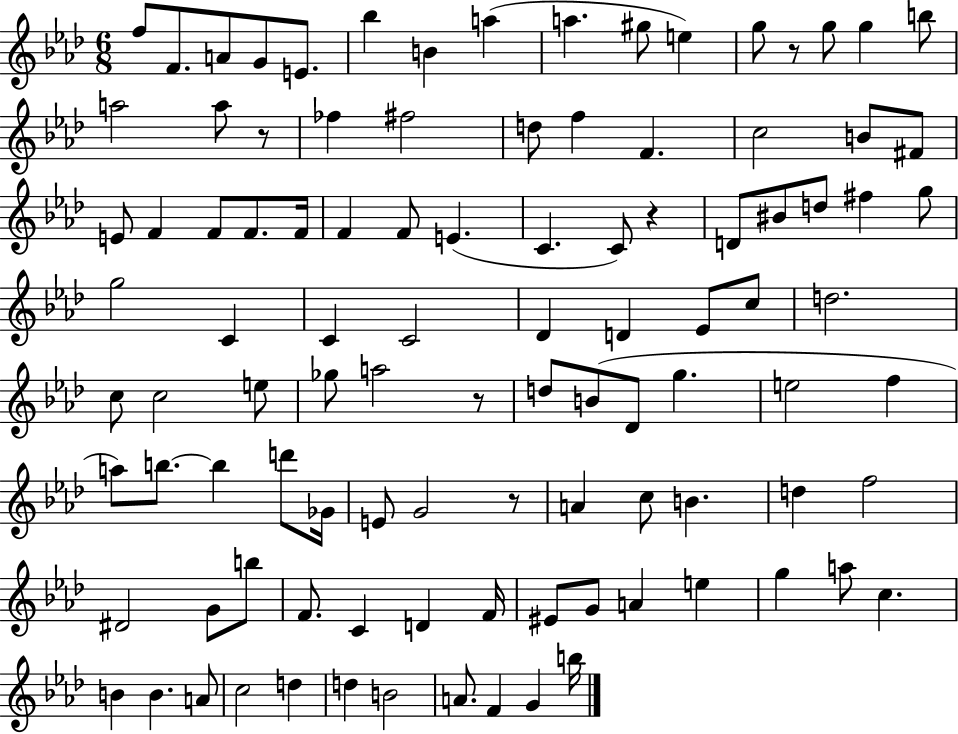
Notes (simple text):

F5/e F4/e. A4/e G4/e E4/e. Bb5/q B4/q A5/q A5/q. G#5/e E5/q G5/e R/e G5/e G5/q B5/e A5/h A5/e R/e Fb5/q F#5/h D5/e F5/q F4/q. C5/h B4/e F#4/e E4/e F4/q F4/e F4/e. F4/s F4/q F4/e E4/q. C4/q. C4/e R/q D4/e B#4/e D5/e F#5/q G5/e G5/h C4/q C4/q C4/h Db4/q D4/q Eb4/e C5/e D5/h. C5/e C5/h E5/e Gb5/e A5/h R/e D5/e B4/e Db4/e G5/q. E5/h F5/q A5/e B5/e. B5/q D6/e Gb4/s E4/e G4/h R/e A4/q C5/e B4/q. D5/q F5/h D#4/h G4/e B5/e F4/e. C4/q D4/q F4/s E#4/e G4/e A4/q E5/q G5/q A5/e C5/q. B4/q B4/q. A4/e C5/h D5/q D5/q B4/h A4/e. F4/q G4/q B5/s